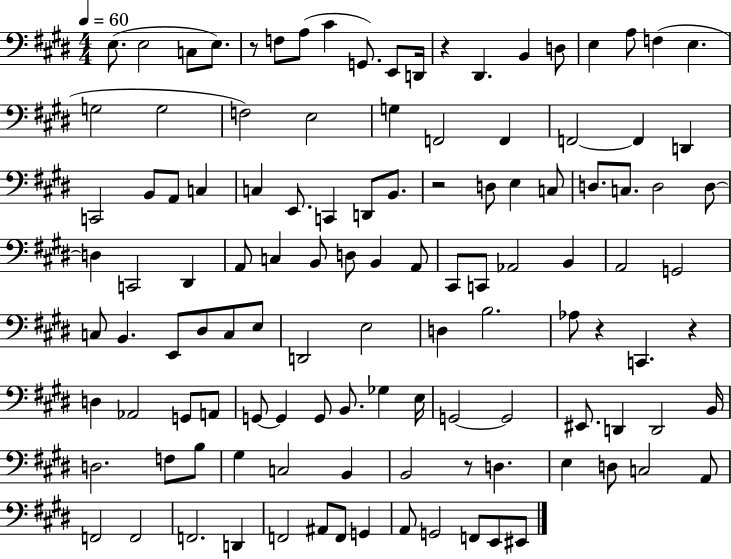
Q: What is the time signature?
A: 4/4